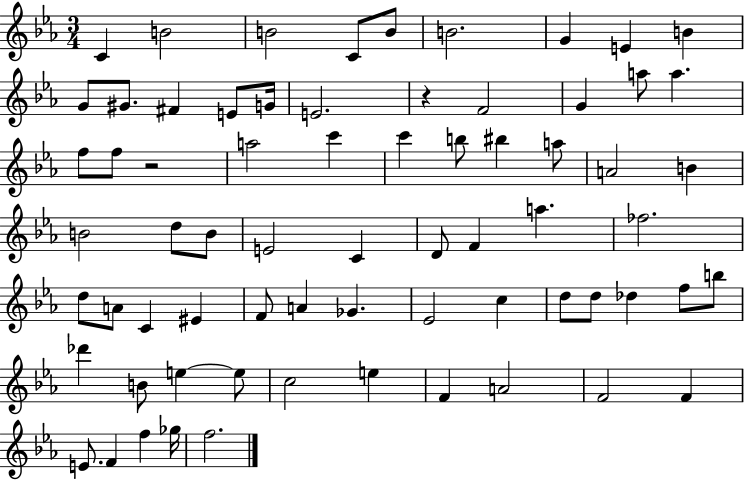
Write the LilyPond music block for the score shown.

{
  \clef treble
  \numericTimeSignature
  \time 3/4
  \key ees \major
  c'4 b'2 | b'2 c'8 b'8 | b'2. | g'4 e'4 b'4 | \break g'8 gis'8. fis'4 e'8 g'16 | e'2. | r4 f'2 | g'4 a''8 a''4. | \break f''8 f''8 r2 | a''2 c'''4 | c'''4 b''8 bis''4 a''8 | a'2 b'4 | \break b'2 d''8 b'8 | e'2 c'4 | d'8 f'4 a''4. | fes''2. | \break d''8 a'8 c'4 eis'4 | f'8 a'4 ges'4. | ees'2 c''4 | d''8 d''8 des''4 f''8 b''8 | \break des'''4 b'8 e''4~ e''8 | c''2 e''4 | f'4 a'2 | f'2 f'4 | \break e'8. f'4 f''4 ges''16 | f''2. | \bar "|."
}